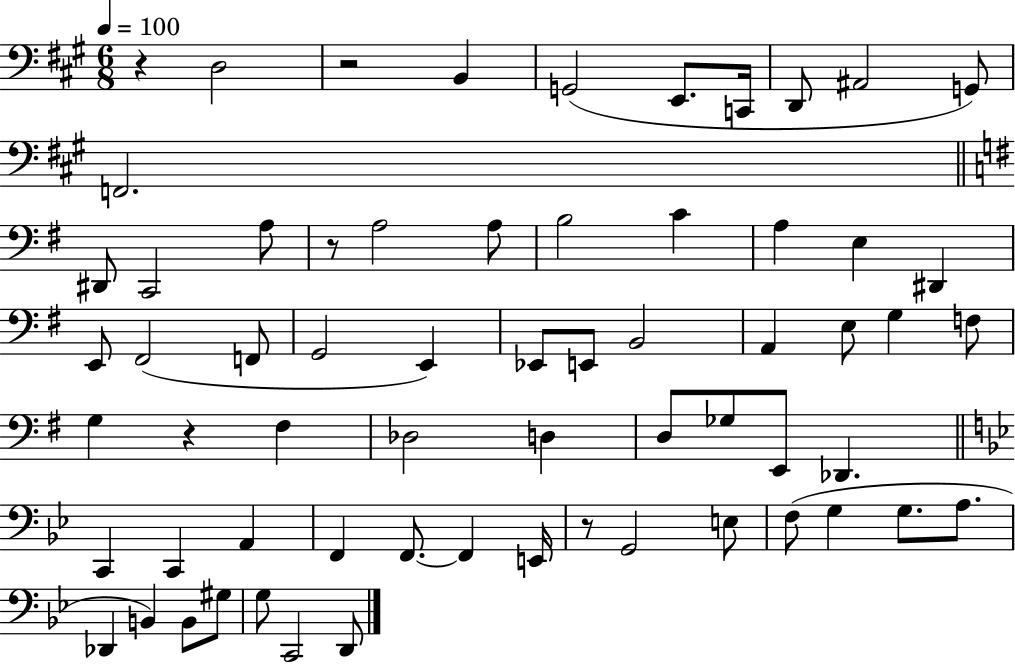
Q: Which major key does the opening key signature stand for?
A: A major